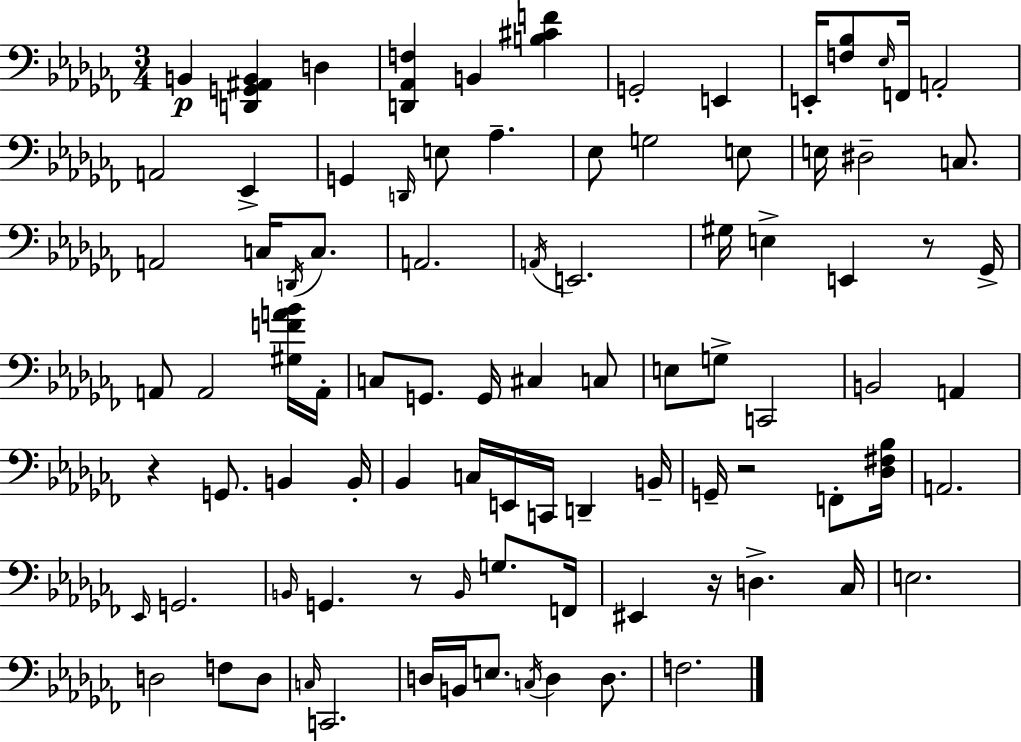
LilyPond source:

{
  \clef bass
  \numericTimeSignature
  \time 3/4
  \key aes \minor
  b,4\p <d, g, ais, b,>4 d4 | <d, aes, f>4 b,4 <b cis' f'>4 | g,2-. e,4 | e,16-. <f bes>8 \grace { ees16 } f,16 a,2-. | \break a,2 ees,4-> | g,4 \grace { d,16 } e8 aes4.-- | ees8 g2 e8 | e16 dis2-- c8. | \break a,2 c16 \acciaccatura { d,16 } c8. | a,2. | \acciaccatura { a,16 } e,2. | gis16 e4-> e,4 r8 ges,16-> | \break a,8 a,2 <gis f' a' bes'>16 a,16-. | c8 g,8. g,16 cis4 c8 | e8 g8-> c,2 | b,2 a,4 | \break r4 g,8. b,4 b,16-. | bes,4 c16 e,16 c,16 d,4-- b,16-- | g,16-- r2 f,8-. <des fis bes>16 | a,2. | \break \grace { ees,16 } g,2. | \grace { b,16 } g,4. r8 \grace { b,16 } g8. f,16 | eis,4 r16 d4.-> ces16 | e2. | \break d2 f8 d8 | \grace { c16 } c,2. | d16 b,16 e8. \acciaccatura { c16 } d4 d8. | f2. | \break \bar "|."
}